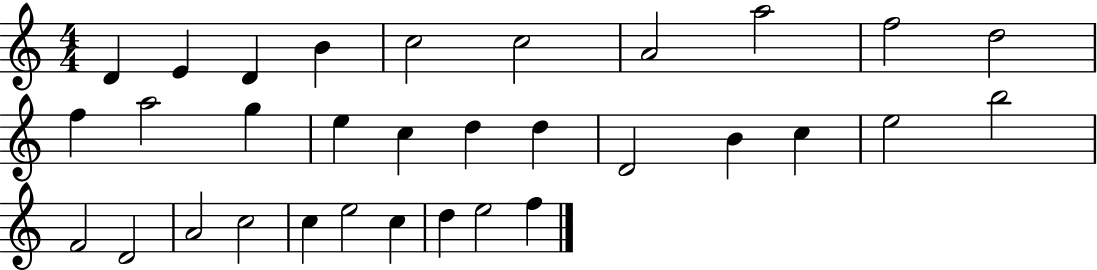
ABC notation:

X:1
T:
M:4/4
L:1/8
K:C
D2 E2 D2 B2 | c4 c4 | A4 a4 | f4 d4 |
f2 a4 g2 | e2 c2 d2 d2 | D4 B2 c2 | e4 b4 |
F4 D4 | A4 c4 | c2 e4 c2 | d2 e4 f2 |]